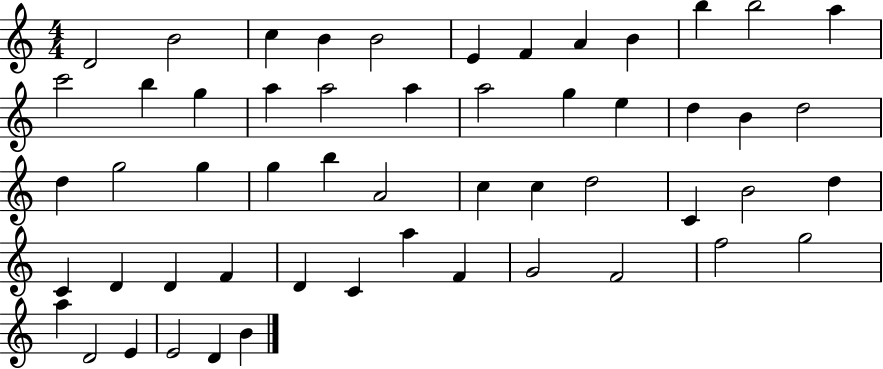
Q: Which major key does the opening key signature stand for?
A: C major